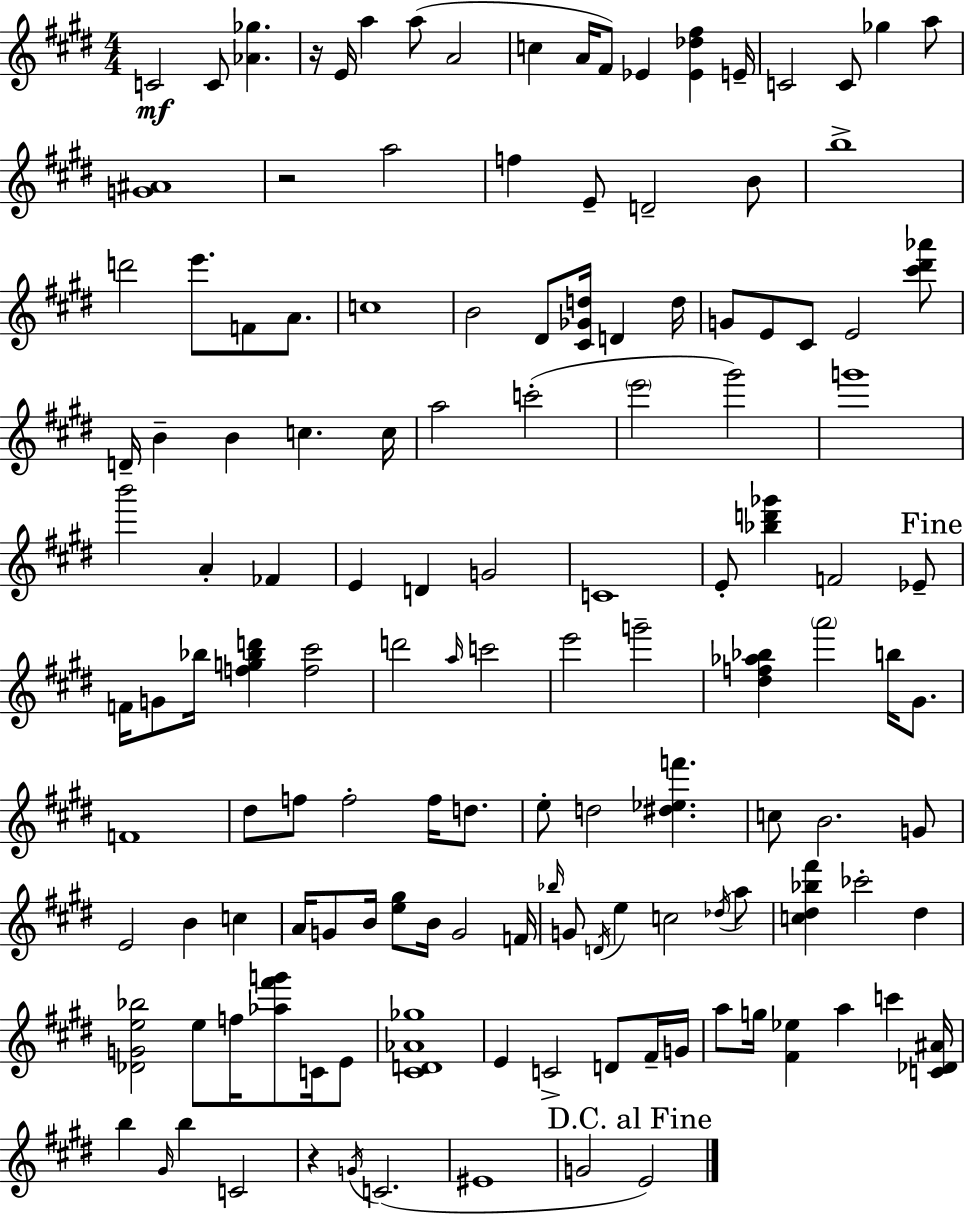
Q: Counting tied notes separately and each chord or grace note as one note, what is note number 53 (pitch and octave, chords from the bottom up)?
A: E4